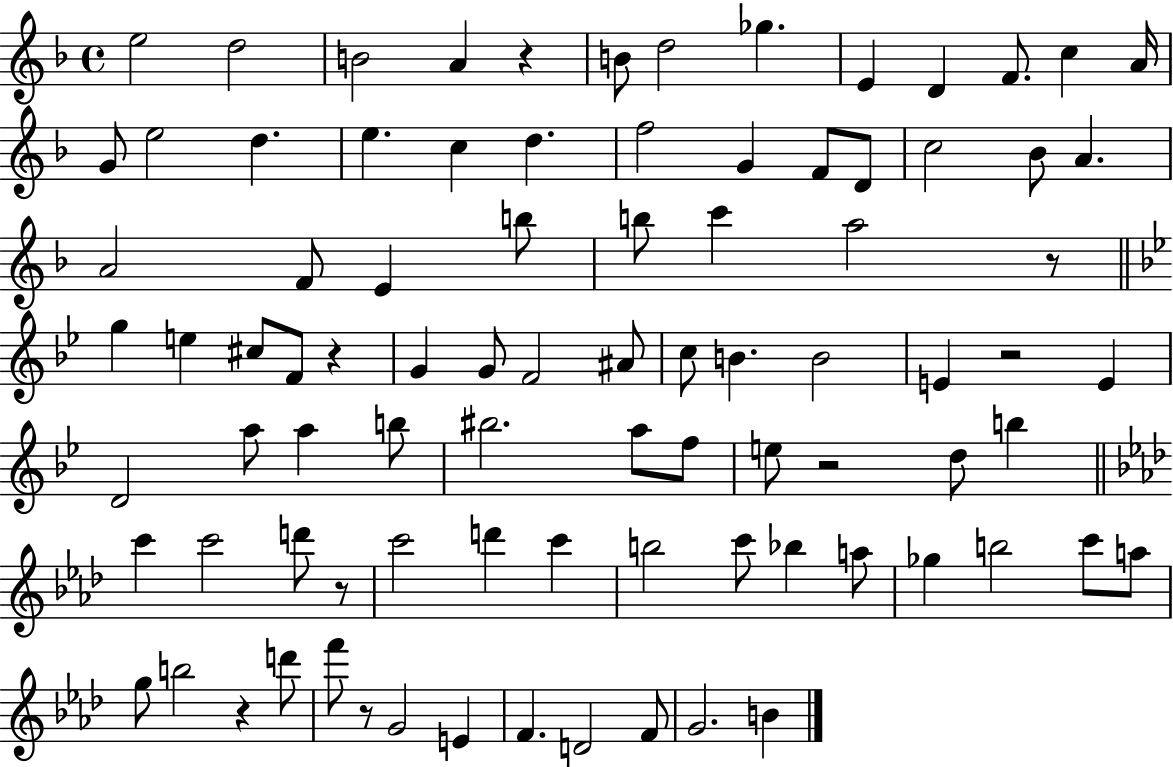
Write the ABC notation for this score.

X:1
T:
M:C
L:1/8
K:F
e4 d4 | =B4 A2 z2 | =B d4 _g3 | E2 D2 F3/2 c2 A/2 |
G e4 d3 | e3 c2 d3 | f4 G2 F D | c4 B A3 |
A4 F E2 =b | =b c'2 a4 z ||
K:Bb
g2 =e2 ^c F z2 | G2 G F4 ^A | c =B3 =B4 | =E2 z4 =E2 |
D4 a a2 =b | ^b6 a f | =e z4 d =b2 ||
K:Fm
c'2 c'4 =d' z | c'4 =d'2 c'2 | =b4 c' _b2 =a | _g2 =b4 c' =a |
g =b4 z2 =d' | f' z G4 =E2 | F3 =D4 F | G6 =B2 |]